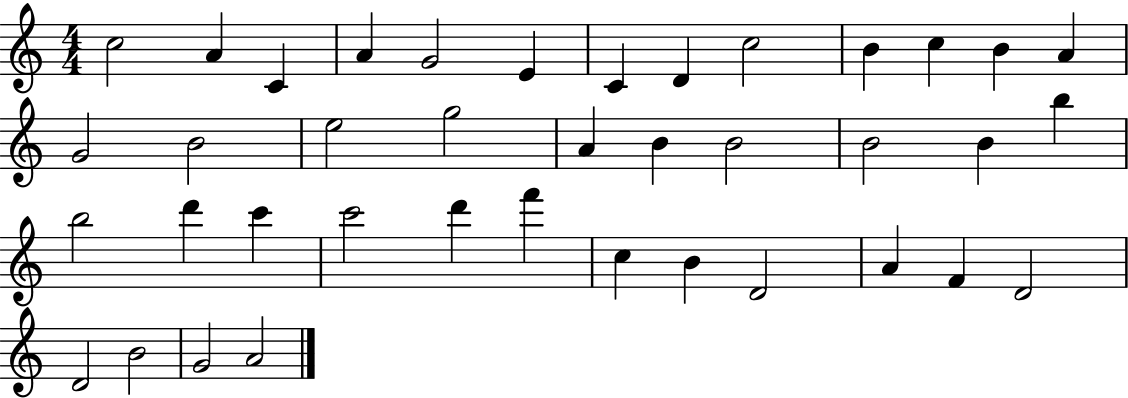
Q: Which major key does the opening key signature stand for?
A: C major